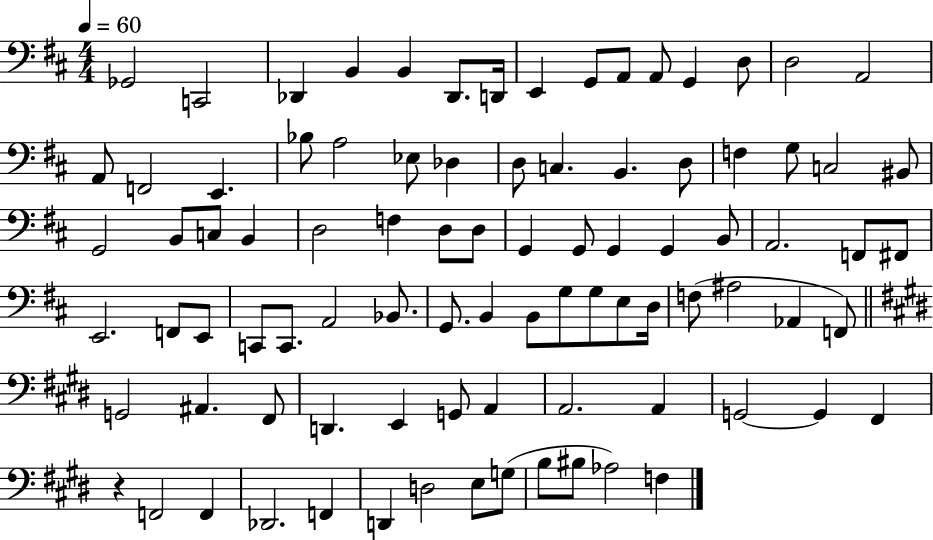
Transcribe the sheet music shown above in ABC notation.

X:1
T:
M:4/4
L:1/8
Q:1/4=60
K:D clef=bass
_G,,4 =C,,4 | _D,,2 B,,2 B,,2 _D,,3/2 =D,,/2 | E,,2 G,, A,, A,, G,,2 D, | D,4 A,,4 |
A,, =F,,4 E,,3 | _B, A,4 _E, _D,2 | D, =C,3 B,,3 D, | =F,2 G, =C,4 ^B,, |
G,,4 B,, =C, B,,2 | D,4 =F,2 D, D, | G,,2 G,, G,,2 G,,2 B,, | A,,6 =F,, ^F,, |
E,,6 =F,, E,, | =C,, =C,,3/2 A,,4 _B,,3/2 | G,,3/2 B,,2 B,, G, G, E, D,/2 | (=F, ^A,4 _A,,2 =F,,) ||
K:E clef=bass
=G,,4 ^A,,3 F,, | =D,,3 E,,2 =G,, A,,2 | A,,6 A,,2 | =G,,4- =G,,2 F,,2 |
z2 =F,,4 =F,,2 | _D,,6 =F,,2 | =D,,2 =D,4 E, (=G, | B, ^B, _A,4) =F,2 |]